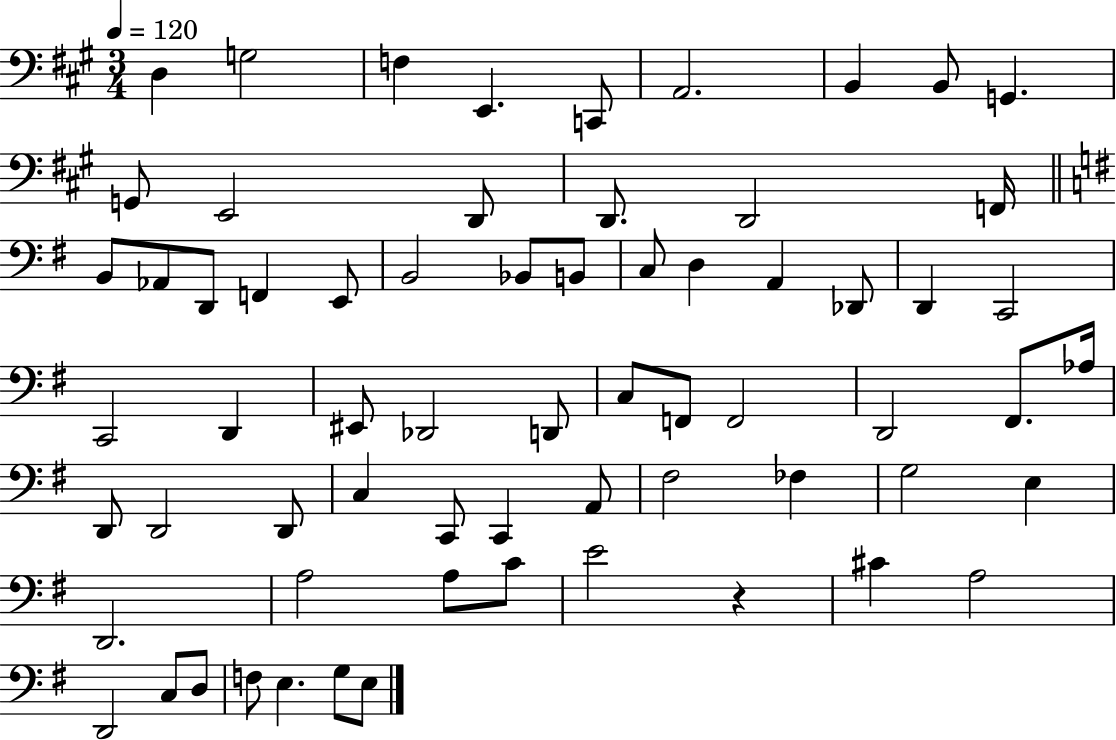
D3/q G3/h F3/q E2/q. C2/e A2/h. B2/q B2/e G2/q. G2/e E2/h D2/e D2/e. D2/h F2/s B2/e Ab2/e D2/e F2/q E2/e B2/h Bb2/e B2/e C3/e D3/q A2/q Db2/e D2/q C2/h C2/h D2/q E#2/e Db2/h D2/e C3/e F2/e F2/h D2/h F#2/e. Ab3/s D2/e D2/h D2/e C3/q C2/e C2/q A2/e F#3/h Fb3/q G3/h E3/q D2/h. A3/h A3/e C4/e E4/h R/q C#4/q A3/h D2/h C3/e D3/e F3/e E3/q. G3/e E3/e